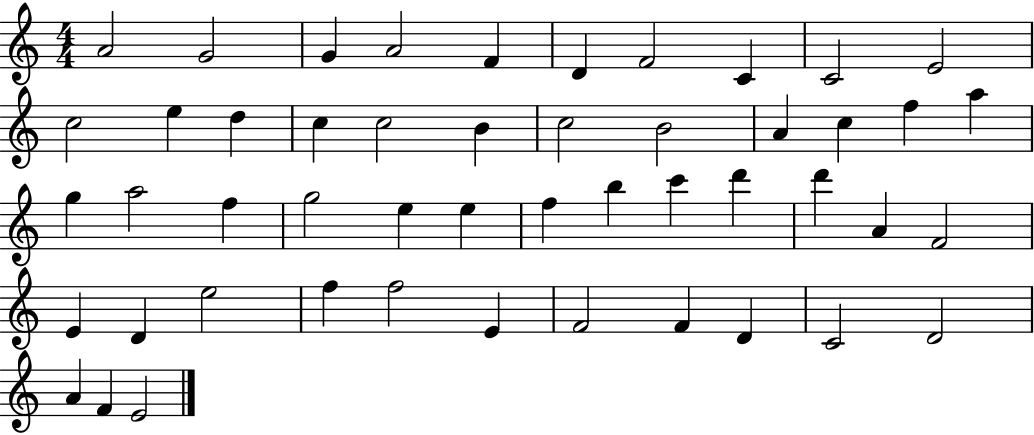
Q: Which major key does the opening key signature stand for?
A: C major